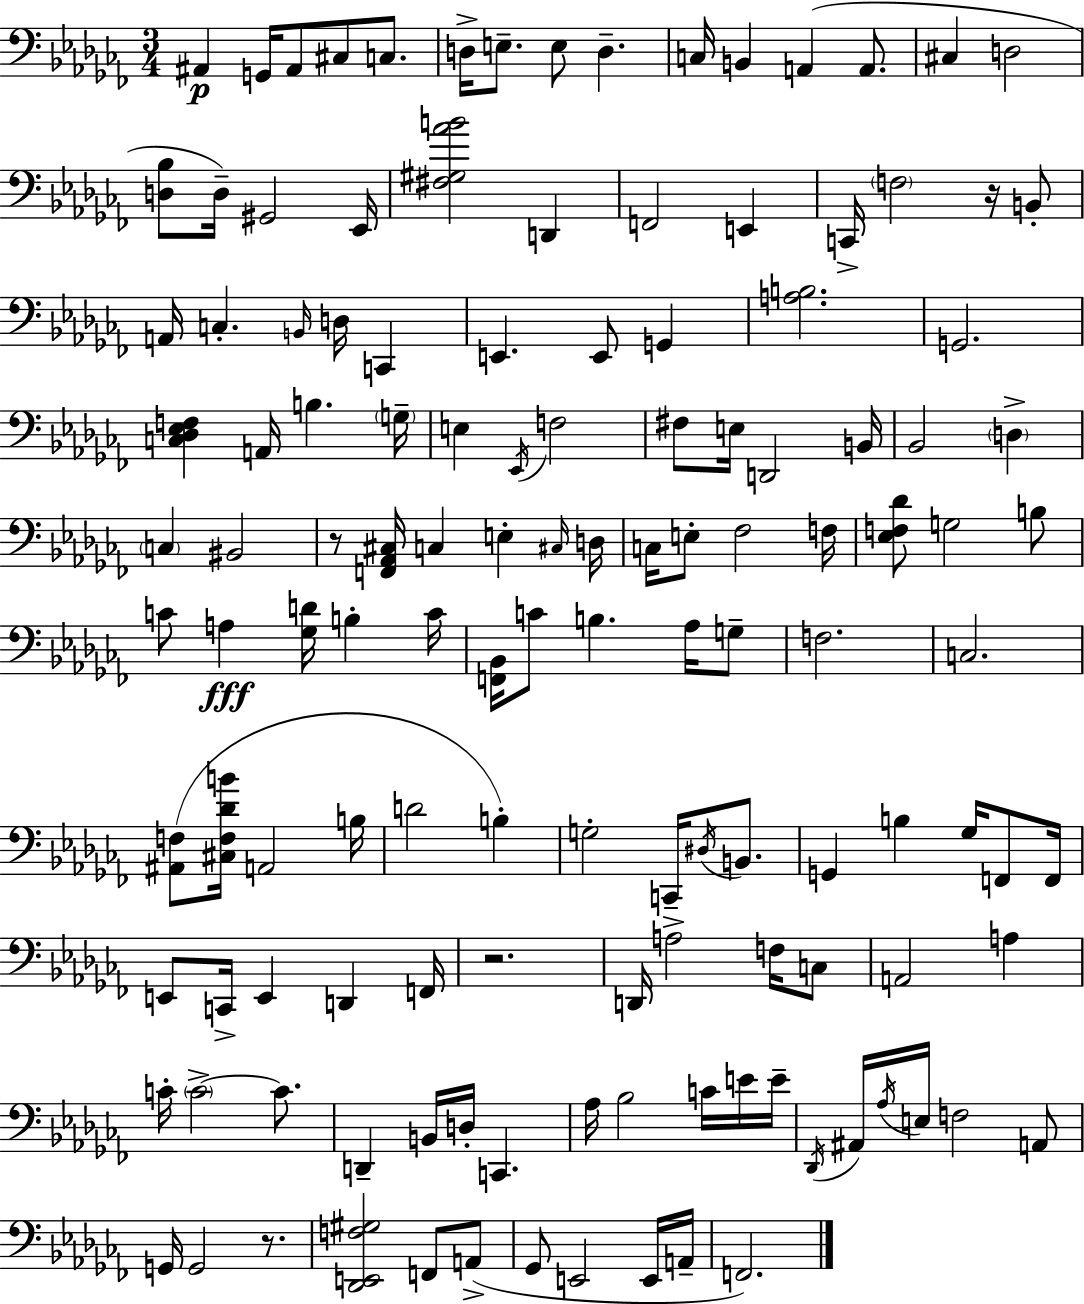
{
  \clef bass
  \numericTimeSignature
  \time 3/4
  \key aes \minor
  ais,4\p g,16 ais,8 cis8 c8. | d16-> e8.-- e8 d4.-- | c16 b,4 a,4( a,8. | cis4 d2 | \break <d bes>8 d16--) gis,2 ees,16 | <fis gis aes' b'>2 d,4 | f,2 e,4 | c,16-> \parenthesize f2 r16 b,8-. | \break a,16 c4.-. \grace { b,16 } d16 c,4 | e,4. e,8 g,4 | <a b>2. | g,2. | \break <c des ees f>4 a,16 b4. \parenthesize g16-- | e4 \acciaccatura { ees,16 } f2 | fis8 e16 d,2 b,16 | bes,2 \parenthesize d4-> | \break \parenthesize c4 bis,2 | r8 <f, aes, cis>16 c4 e4-. \grace { cis16 } d16 | c16 e8-. fes2 f16 | <ees f des'>8 g2 b8 | \break c'8 a4\fff <ges d'>16 b4-. c'16 | <f, bes,>16 c'8 b4. aes16 g8-- | f2. | c2. | \break <ais, f>8( <cis f des' b'>16 a,2 b16 | d'2 b4-.) | g2-. c,16-- \acciaccatura { dis16 } b,8. | g,4 b4 ges16 f,8 f,16 | \break e,8 c,16-> e,4 d,4 f,16 | r2. | d,16 a2-> f16 c8 | a,2 a4 | \break c'16-. \parenthesize c'2->~ c'8. | d,4-- b,16 d16-. c,4. | aes16 bes2 c'16 e'16 e'16-- | \acciaccatura { des,16 } ais,16 \acciaccatura { aes16 } e16 f2 a,8 | \break g,16 g,2 r8. | <des, e, f gis>2 f,8 a,8->( | ges,8 e,2 e,16 a,16-- | f,2.) | \break \bar "|."
}